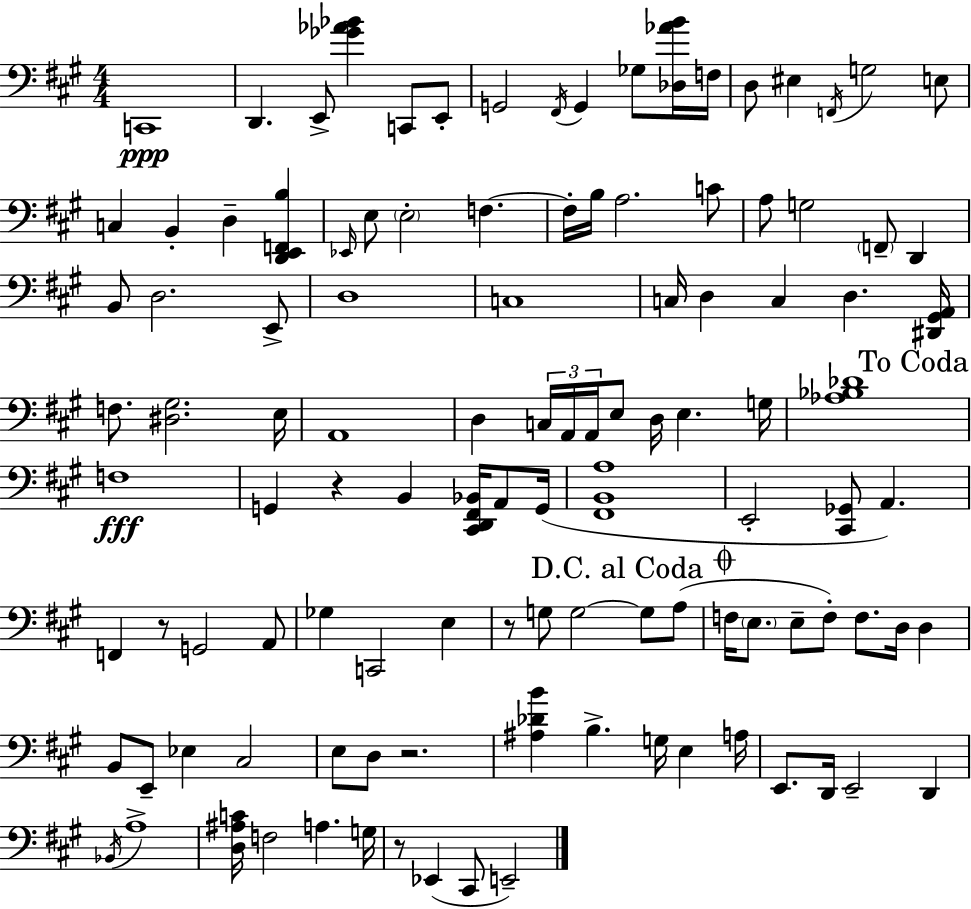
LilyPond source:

{
  \clef bass
  \numericTimeSignature
  \time 4/4
  \key a \major
  c,1\ppp | d,4. e,8-> <ges' aes' bes'>4 c,8 e,8-. | g,2 \acciaccatura { fis,16 } g,4 ges8 <des aes' b'>16 f16 | d8 eis4 \acciaccatura { f,16 } g2 e8 | \break c4 b,4-. d4-- <d, e, f, b>4 | \grace { ees,16 } e8 \parenthesize e2-. f4.~ | f16-. b16 a2. c'8 | a8 g2 \parenthesize f,8-- d,4 | \break b,8 d2. e,8-> | d1 | c1 | c16 d4 c4 d4. <dis, gis, a,>16 | \break f8. <dis gis>2. e16 | a,1 | d4 \tuplet 3/2 { c16 a,16 a,16 } e8 d16 e4. g16 | <aes bes des'>1 | \break \once \override Score.RehearsalMark.break-visibility = #begin-of-line-invisible \once \override Score.RehearsalMark.self-alignment-X = #RIGHT \mark "To Coda" f1\fff | g,4 r4 b,4 <cis, d, fis, bes,>16 a,8 g,16( | <fis, b, a>1 | e,2-. <cis, ges,>8 a,4.) | \break f,4 r8 g,2 a,8 | ges4 c,2 e4 | r8 g8 g2~ g8 a8( | \once \override Score.RehearsalMark.break-visibility = #begin-of-line-invisible \once \override Score.RehearsalMark.self-alignment-X = #RIGHT \mark "D.C. al Coda" <>^\markup { \musicglyph "scripts.coda" } f16 \parenthesize e8. e8-- f8-.) f8. d16 d4 | \break b,8 e,8-- ees4 cis2 | e8 d8 r2. | <ais des' b'>4 b4.-> g16 e4 a16 | e,8. d,16 e,2-- d,4 | \break \acciaccatura { bes,16 } a1-> | <d ais c'>16 f2 a4. g16 | r8 ees,4( cis,8 e,2--) | \bar "|."
}